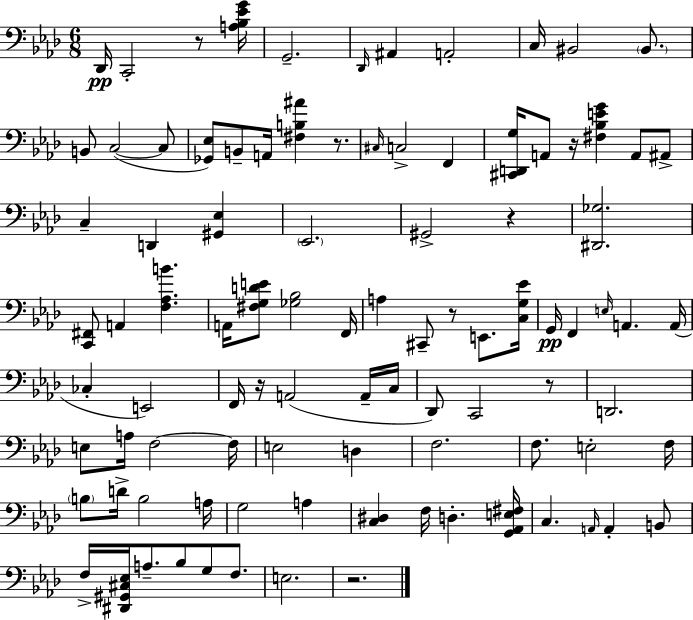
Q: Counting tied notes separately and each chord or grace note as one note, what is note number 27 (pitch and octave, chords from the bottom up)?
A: D2